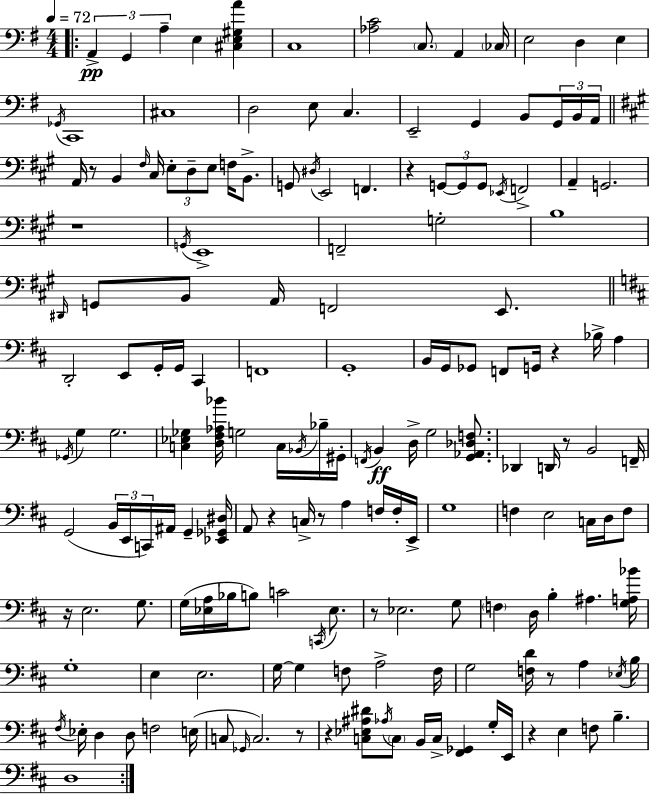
{
  \clef bass
  \numericTimeSignature
  \time 4/4
  \key e \minor
  \tempo 4 = 72
  \repeat volta 2 { \bar ".|:" \tuplet 3/2 { a,4->\pp g,4 a4-- } e4 <cis e gis a'>4 | c1 | <aes c'>2 \parenthesize c8. a,4 \parenthesize ces16 | e2 d4 e4 | \break \acciaccatura { ges,16 } c,1 | cis1 | d2 e8 c4. | e,2-- g,4 b,8 \tuplet 3/2 { g,16 b,16 a,16 } | \break \bar "||" \break \key a \major a,16 r8 b,4 \grace { fis16 } cis16 \tuplet 3/2 { e8-. d8-- e8 } f16 b,8.-> | g,8 \acciaccatura { dis16 } e,2 f,4. | r4 \tuplet 3/2 { g,8~ g,8 g,8 } \acciaccatura { ees,16 } f,2-> | a,4-- g,2. | \break r1 | \acciaccatura { g,16 } e,1-> | f,2-- g2-. | b1 | \break \grace { dis,16 } g,8 b,8 a,16 f,2 e,8. | \bar "||" \break \key b \minor d,2-. e,8 g,16-. g,16 cis,4 | f,1 | g,1-. | b,16 g,16 ges,8 f,8 g,16 r4 bes16-> a4 | \break \acciaccatura { ges,16 } g4 g2. | <c ees ges>4 <d fis aes bes'>16 g2 c16 \acciaccatura { bes,16 } bes16-- gis,16-. | \acciaccatura { f,16 } b,4\ff d16-> g2 <g, aes, des f>8. | des,4 d,16 r8 b,2 f,16-- | \break g,2( \tuplet 3/2 { b,16 e,16 c,16) } ais,16 g,4-- <ees, ges, dis>16 | a,8 r4 c16-> r8 a4 f16 f16-. e,16-> | g1 | f4 e2 c16 d16 f8 | \break r16 e2. g8. | g16( <ees a>16 bes16 b8) c'2 \acciaccatura { c,16 } ees8. | r8 ees2. g8 | \parenthesize f4 d16 b4-. ais4. <g a bes'>16 | \break g1-. | e4 e2. | g16~ g4 f8 a2-> f16 | g2 <f d'>16 r8 a4 \acciaccatura { ees16 } b16 | \break \acciaccatura { fis16 } ees16-. d4 d8 f2 e16( | c8 \grace { ges,16 } c2.) r8 | r4 <c ees ais dis'>8 \acciaccatura { aes16 } \parenthesize c8 b,16 c16-> <fis, ges,>4 g16-. e,16 | r4 e4 f8 b4.-- | \break d1 | }
}